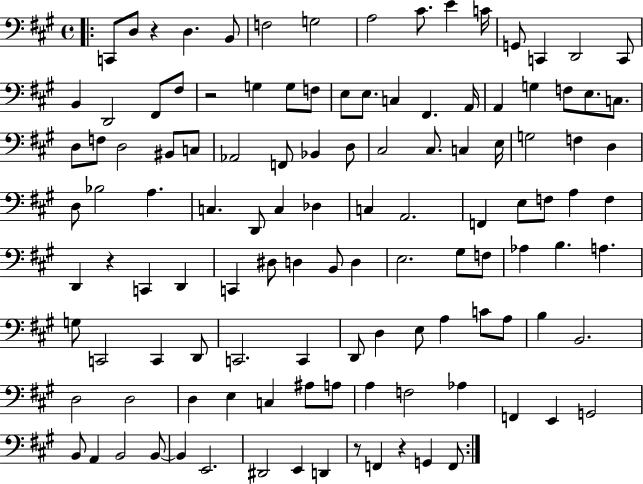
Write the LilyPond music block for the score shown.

{
  \clef bass
  \time 4/4
  \defaultTimeSignature
  \key a \major
  \repeat volta 2 { \bar ".|:" c,8 d8 r4 d4. b,8 | f2 g2 | a2 cis'8. e'4 c'16 | g,8 c,4 d,2 c,8 | \break b,4 d,2 fis,8 fis8 | r2 g4 g8 f8 | e8 e8. c4 fis,4. a,16 | a,4 g4 f8 e8. c8. | \break d8 f8 d2 bis,8 c8 | aes,2 f,8 bes,4 d8 | cis2 cis8. c4 e16 | g2 f4 d4 | \break d8 bes2 a4. | c4. d,8 c4 des4 | c4 a,2. | f,4 e8 f8 a4 f4 | \break d,4 r4 c,4 d,4 | c,4 dis8 d4 b,8 d4 | e2. gis8 f8 | aes4 b4. a4. | \break g8 c,2 c,4 d,8 | c,2. c,4 | d,8 d4 e8 a4 c'8 a8 | b4 b,2. | \break d2 d2 | d4 e4 c4 ais8 a8 | a4 f2 aes4 | f,4 e,4 g,2 | \break b,8 a,4 b,2 b,8~ | b,4 e,2. | dis,2 e,4 d,4 | r8 f,4 r4 g,4 f,8 | \break }
}